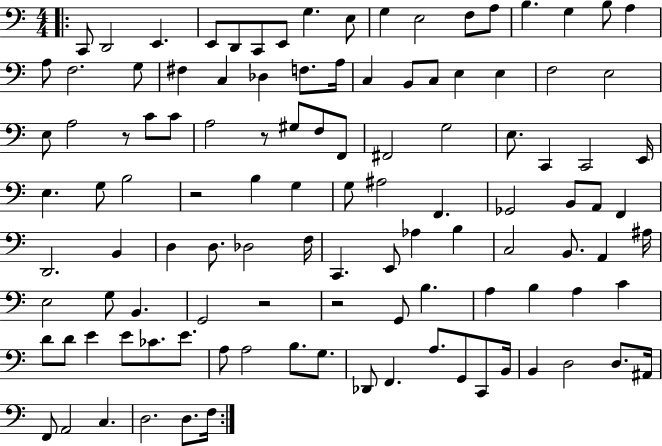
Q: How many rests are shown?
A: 5